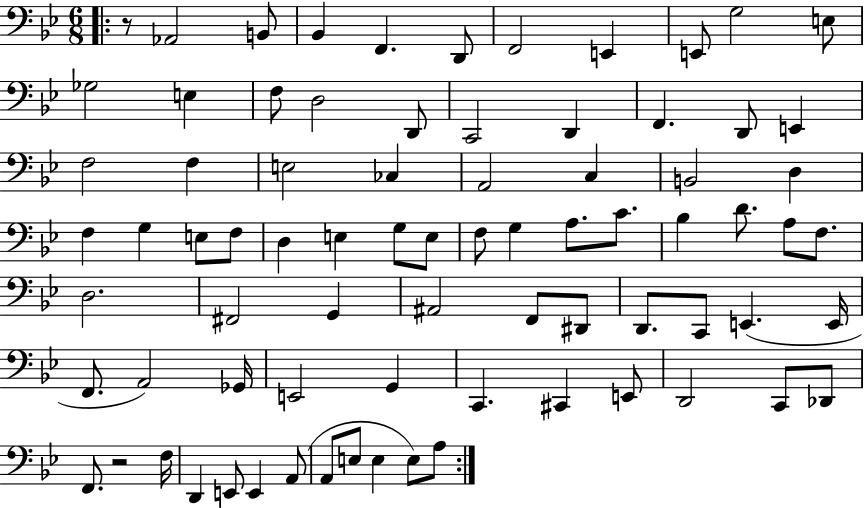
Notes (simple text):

R/e Ab2/h B2/e Bb2/q F2/q. D2/e F2/h E2/q E2/e G3/h E3/e Gb3/h E3/q F3/e D3/h D2/e C2/h D2/q F2/q. D2/e E2/q F3/h F3/q E3/h Cb3/q A2/h C3/q B2/h D3/q F3/q G3/q E3/e F3/e D3/q E3/q G3/e E3/e F3/e G3/q A3/e. C4/e. Bb3/q D4/e. A3/e F3/e. D3/h. F#2/h G2/q A#2/h F2/e D#2/e D2/e. C2/e E2/q. E2/s F2/e. A2/h Gb2/s E2/h G2/q C2/q. C#2/q E2/e D2/h C2/e Db2/e F2/e. R/h F3/s D2/q E2/e E2/q A2/e A2/e E3/e E3/q E3/e A3/e